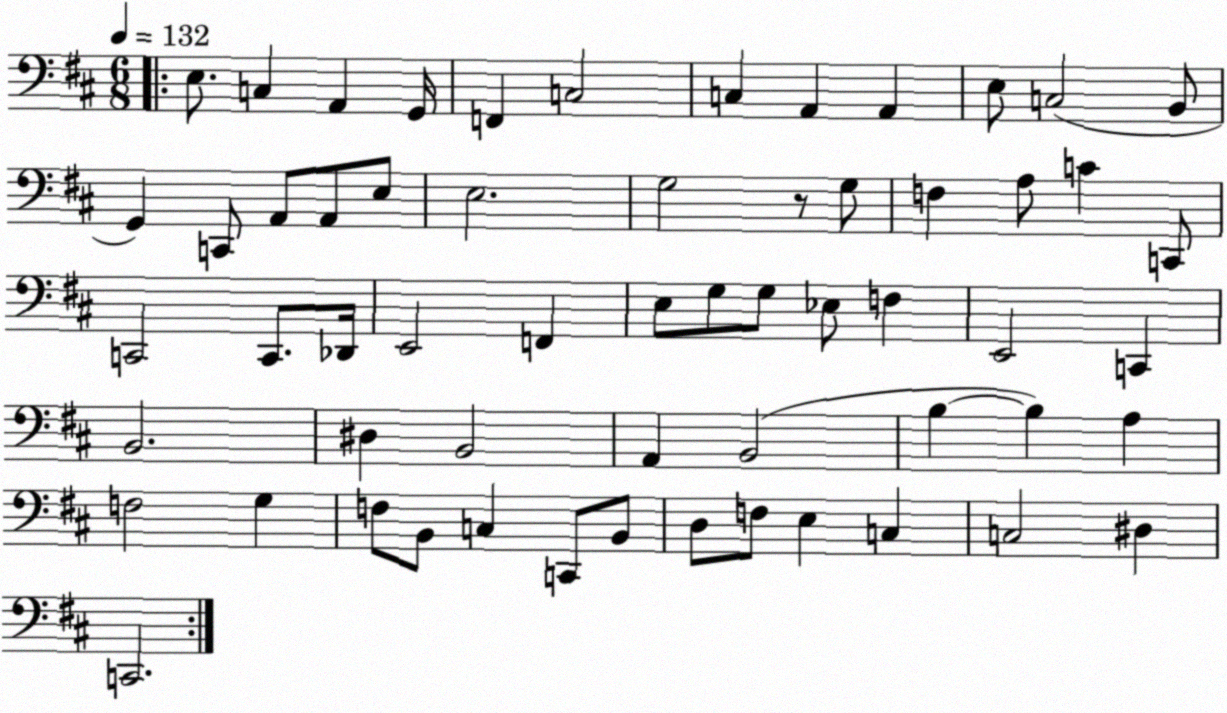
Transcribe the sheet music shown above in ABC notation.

X:1
T:
M:6/8
L:1/8
Q:1/4=132
K:D clef=bass
|: E,3/2 =C,2 A,,2 G,,/2 | =F,,2 =C,4 | =C,2 A,,2 A,,2 | E, (=C,4 B,, |
G,,2) =C,, A,, A,, E, | E,6 | G,4 z G, | =F,2 A, =C2 =C,, |
=C,,4 =C,,3/2 _D,,/2 | E,,4 =F,,2 | E, G, G, _E, =F,2 | E,,4 =C,,2 |
B,,6 | ^D,2 B,,4 | A,,2 (B,,4 | B,2- B,2) A,2 |
=F,4 G,2 | =F, B,, =C,2 =C,, B,, | D, =F, E,2 =C,2 | =C,4 ^D,2 |
=C,,6 :|